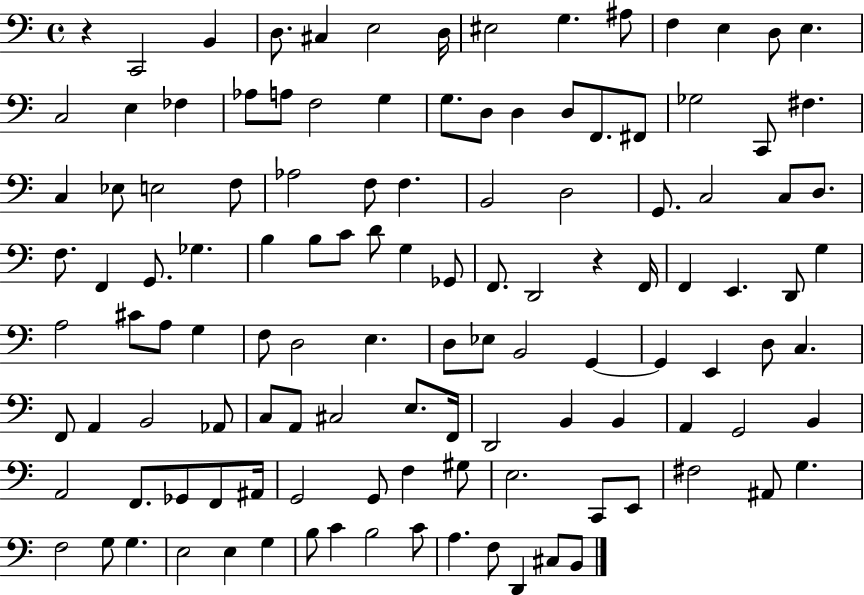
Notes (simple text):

R/q C2/h B2/q D3/e. C#3/q E3/h D3/s E#3/h G3/q. A#3/e F3/q E3/q D3/e E3/q. C3/h E3/q Fb3/q Ab3/e A3/e F3/h G3/q G3/e. D3/e D3/q D3/e F2/e. F#2/e Gb3/h C2/e F#3/q. C3/q Eb3/e E3/h F3/e Ab3/h F3/e F3/q. B2/h D3/h G2/e. C3/h C3/e D3/e. F3/e. F2/q G2/e. Gb3/q. B3/q B3/e C4/e D4/e G3/q Gb2/e F2/e. D2/h R/q F2/s F2/q E2/q. D2/e G3/q A3/h C#4/e A3/e G3/q F3/e D3/h E3/q. D3/e Eb3/e B2/h G2/q G2/q E2/q D3/e C3/q. F2/e A2/q B2/h Ab2/e C3/e A2/e C#3/h E3/e. F2/s D2/h B2/q B2/q A2/q G2/h B2/q A2/h F2/e. Gb2/e F2/e A#2/s G2/h G2/e F3/q G#3/e E3/h. C2/e E2/e F#3/h A#2/e G3/q. F3/h G3/e G3/q. E3/h E3/q G3/q B3/e C4/q B3/h C4/e A3/q. F3/e D2/q C#3/e B2/e